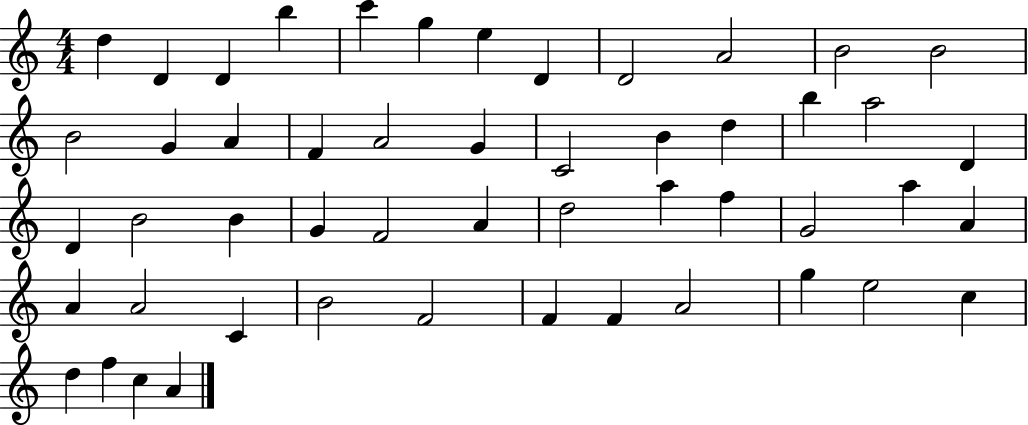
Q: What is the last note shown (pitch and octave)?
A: A4